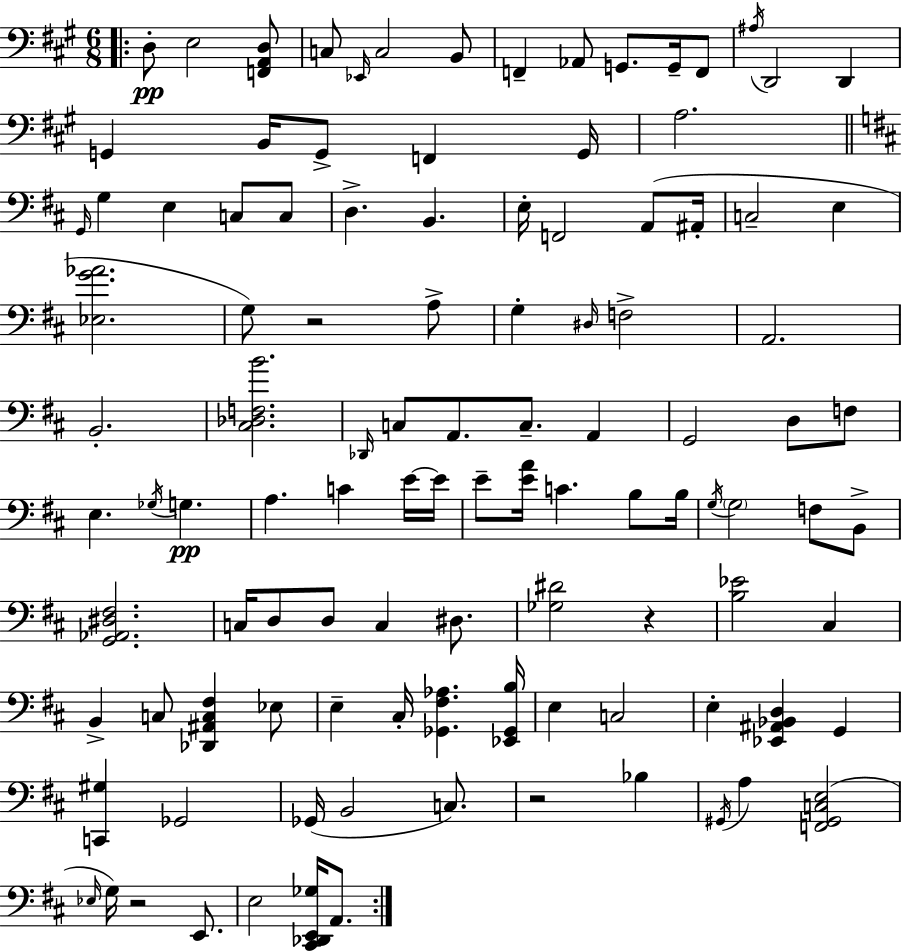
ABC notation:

X:1
T:
M:6/8
L:1/8
K:A clef=bass
|: !pp!.D, E,4 [=F,,A,,D,] | =C, {_E,,/2} =C,4 B,, | !tenuto!=F,,2 _A,, =G,,3/2 !tenuto!=G,,/2 =F,, | {/^A,/2} D,,4 D,,2 |
=G,,2 B,,/2 !accent!=G,, =F,,2 =G,,/2 | A,6 ||
K:D clef=bass
{G,,/2} G,2 E,2 =C, =C, | !accent!D,3 B,,3 | .E,/2 =F,,4 (A,, .^A,,/2 | !tenuto!=C,4 E,2 |
[_E,G_A]6 | G,) z4 !accent!A, | .G,2 {^D,/2} !accent!=F,4 | A,,6 |
.B,,6 | [C,_D,=F,B]6 | {_D,,/2} =C, A,,3/2 !tenuto!=C,3/2 A,,2 | G,,4 D, =F, |
E,3 {/_G,/2} !pp!=G,3 | A,3 =C2 E/2- E/2 | !tenuto!E [EA]/2 =C3 B, B,/2 | {/G,/2} G,4 =F, !accent!B,, |
[G,,_A,,^D,F,]6 | =C,/2 D, D, =C,2 ^D,3/2 | [_G,^D]4 z2 | [B,_E]4 C,2 |
!accent!B,,2 =C, [_D,,^A,,=C,F,]2 _E, | !tenuto!E,2 .C,/2 [_G,,F,_A,]3 [_E,,_G,,B,]/2 | E,2 =C,4 | .E,2 [_E,,^A,,_B,,D,]2 G,,2 |
[=C,,^G,]2 _G,,4 | (_G,,/2 B,,4 =C,3/2) | z4 _B,2 | {/^G,,/2} A,2 ([=F,,^G,,=C,E,]4 |
{_E,/2} G,/2) z4 =E,,3/2 | E,4 [C,,_D,,E,,_G,]/2 A,,3/2 :|